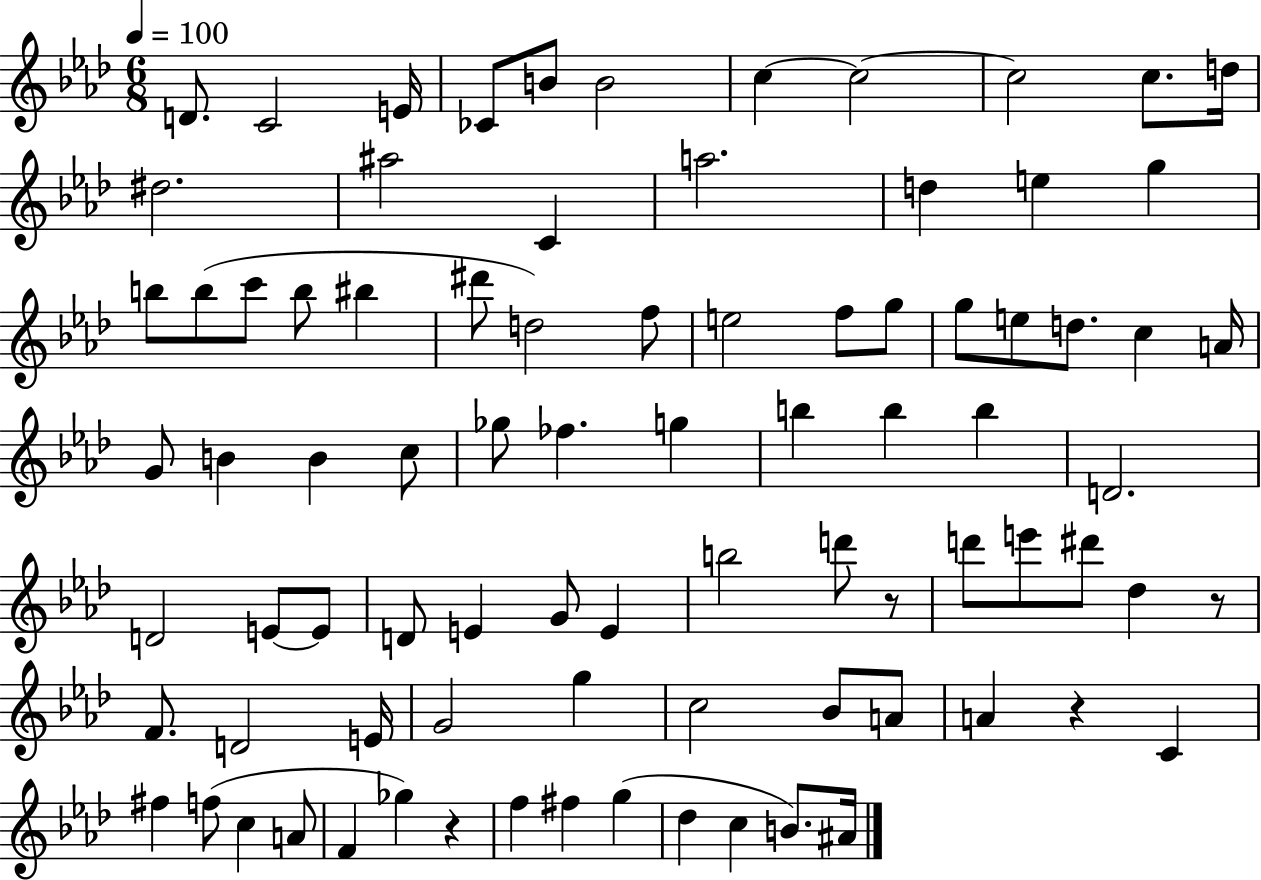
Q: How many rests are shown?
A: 4